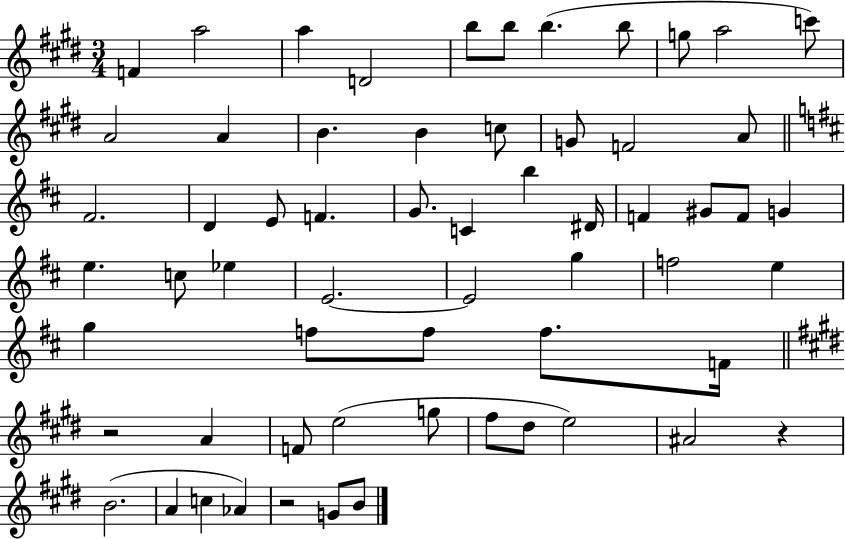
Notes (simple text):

F4/q A5/h A5/q D4/h B5/e B5/e B5/q. B5/e G5/e A5/h C6/e A4/h A4/q B4/q. B4/q C5/e G4/e F4/h A4/e F#4/h. D4/q E4/e F4/q. G4/e. C4/q B5/q D#4/s F4/q G#4/e F4/e G4/q E5/q. C5/e Eb5/q E4/h. E4/h G5/q F5/h E5/q G5/q F5/e F5/e F5/e. F4/s R/h A4/q F4/e E5/h G5/e F#5/e D#5/e E5/h A#4/h R/q B4/h. A4/q C5/q Ab4/q R/h G4/e B4/e